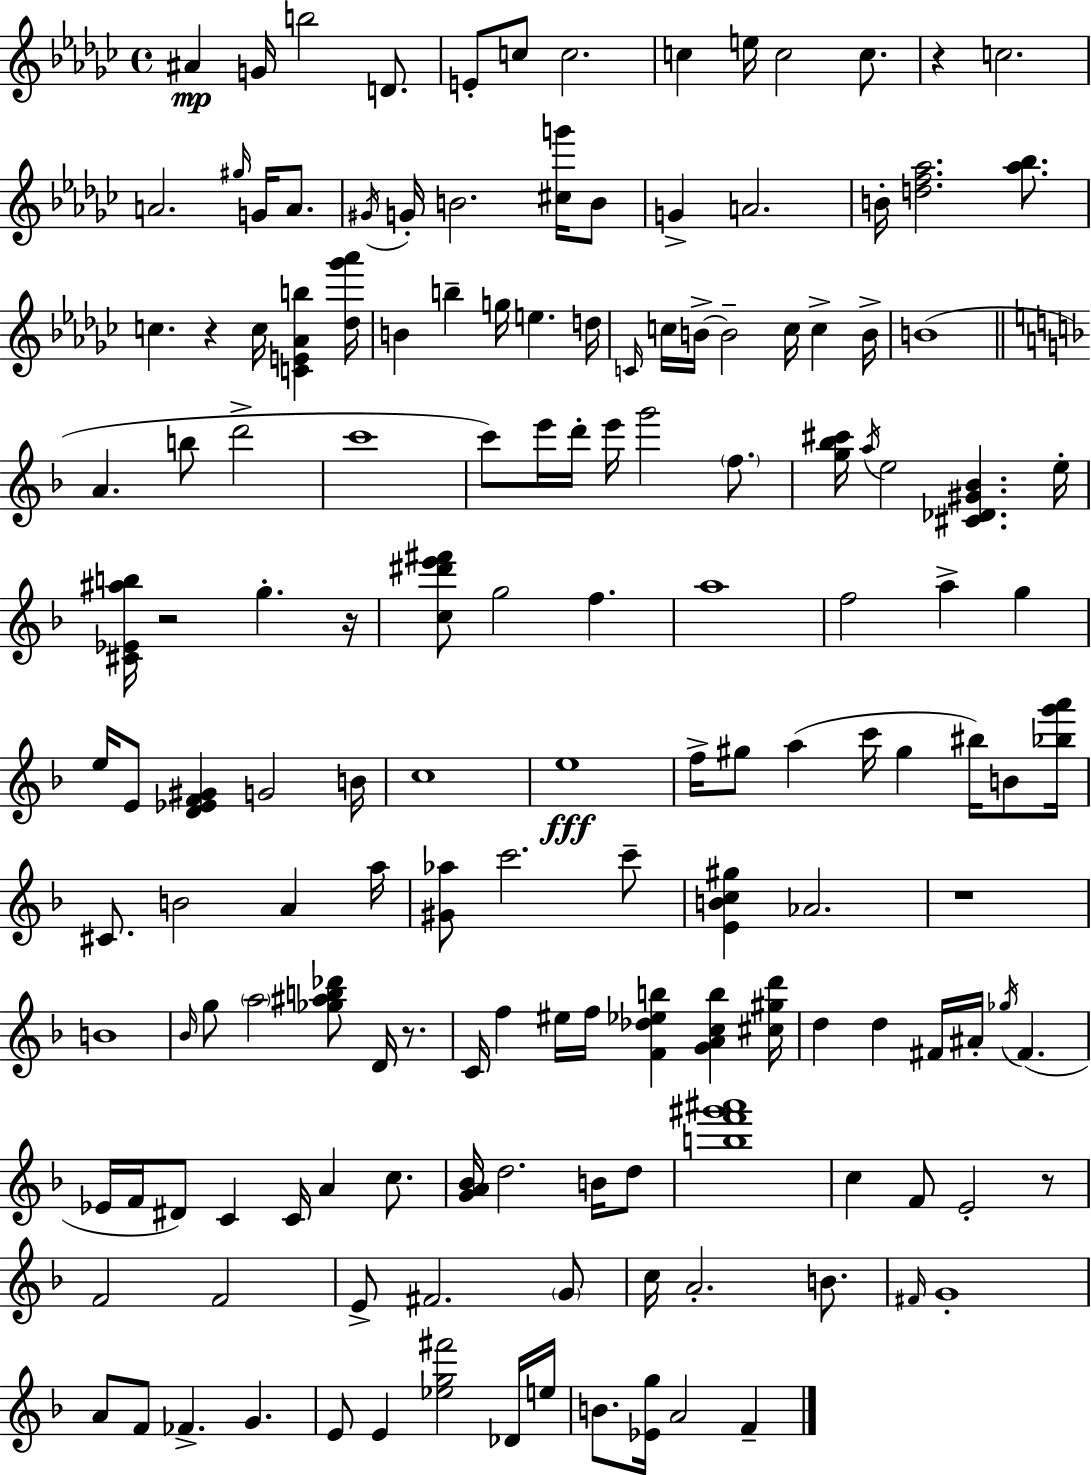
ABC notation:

X:1
T:
M:C
L:1/8
K:Ebm
!mp!^A2 =G/2 =b4 =D3/2 | .=E =c =c6 | =c2 =e/2 =c4 =c3/2 | z2 =c6 |
=A6 {^g/2} =G/2 =A3/2 | {/^G/2} .=G/2 =B6 [^c=g']/2 =B | !accent!=G2 =A6 | .=B/2 [=dfa]6 [a_b]3/2 |
=c3 z2 =c/2 [=C=EA=b]2 [dg'a']/2 | =B2 !tenuto!=b2 =g/2 =e3 =d/2 | {=C/2} =c/2 !accent!=B/2- !tenuto!=B4 =c/2 !accent!=c2 !accent!=B/2 | (=B8 ||
K:Dm
A3 =b !accent!d'4 | c'8 | c') e'/2 .d'/2 e'/2 g'4 f3/2 | [gb^c']/2 {/a/2} e4 [^C_D^GB]3 .e/2 |
[^C_E^a=b]/2 z4 .g3 z/2 | [c^d'e'^f'] g4 =f3 | a8 | f4 !accent!a2 g2 |
e/2 E [D_EF^G]2 =G4 =B/2 | c8 | !fff!e8 | !accent!f/2 ^g (a2 c'/2 ^g2 ^b/2) =B [_b=g'a']/2 |
^C3/2 =B4 A2 a/2 | [^G_a] c'6 !tenuto!c' | [E=Bc^g]2 _A6 | z8 |
=B8 | {B/2} g a4 [_g^a=b_d'] =D/2 z3/2 | C/2 f2 ^e/2 f/2 [F_d_e=b]2 [GAc=b]2 [^c^g=d']/2 | d2 d2 ^F/2 .^A/2 {/_g/2} (^F3 |
_E/2 F/2 ^D) C2 C/2 A2 c3/2 | [GAB]/2 d6 =B/2 d | [=bf'^g'^a']8 | c2 F .E4 z |
F4 F4 | !accent!E ^F6 G | c/2 .A6 =B3/2 | {^F/2} .G8 |
A F !accent!_F3 G3 | E E2 [_eg^f']4 _D/2 =e/2 | =B3/2 [_Eg]/2 A4 !tenuto!F2 |]